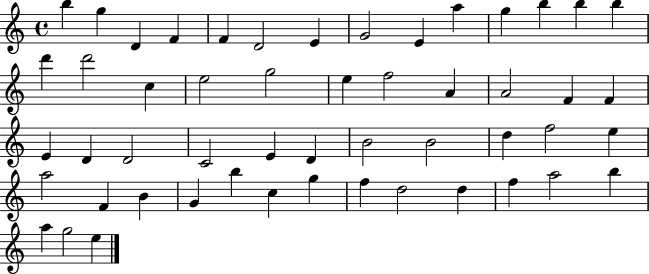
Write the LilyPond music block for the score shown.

{
  \clef treble
  \time 4/4
  \defaultTimeSignature
  \key c \major
  b''4 g''4 d'4 f'4 | f'4 d'2 e'4 | g'2 e'4 a''4 | g''4 b''4 b''4 b''4 | \break d'''4 d'''2 c''4 | e''2 g''2 | e''4 f''2 a'4 | a'2 f'4 f'4 | \break e'4 d'4 d'2 | c'2 e'4 d'4 | b'2 b'2 | d''4 f''2 e''4 | \break a''2 f'4 b'4 | g'4 b''4 c''4 g''4 | f''4 d''2 d''4 | f''4 a''2 b''4 | \break a''4 g''2 e''4 | \bar "|."
}